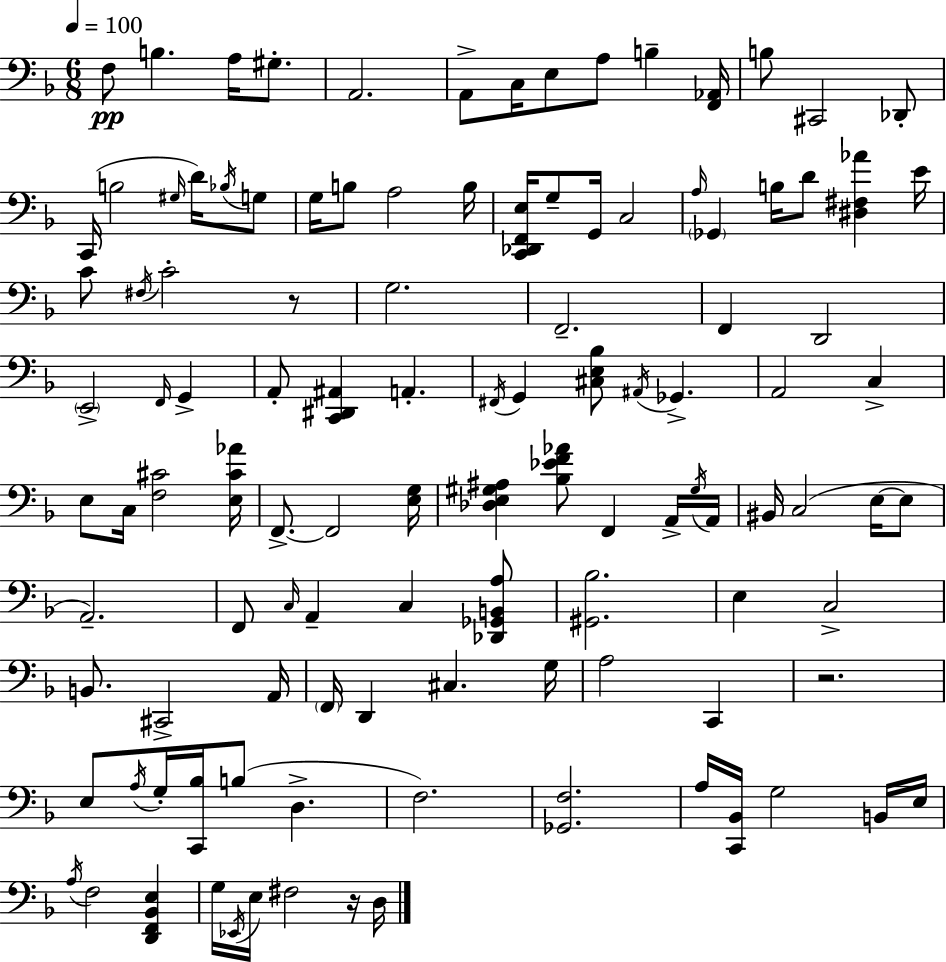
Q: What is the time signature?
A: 6/8